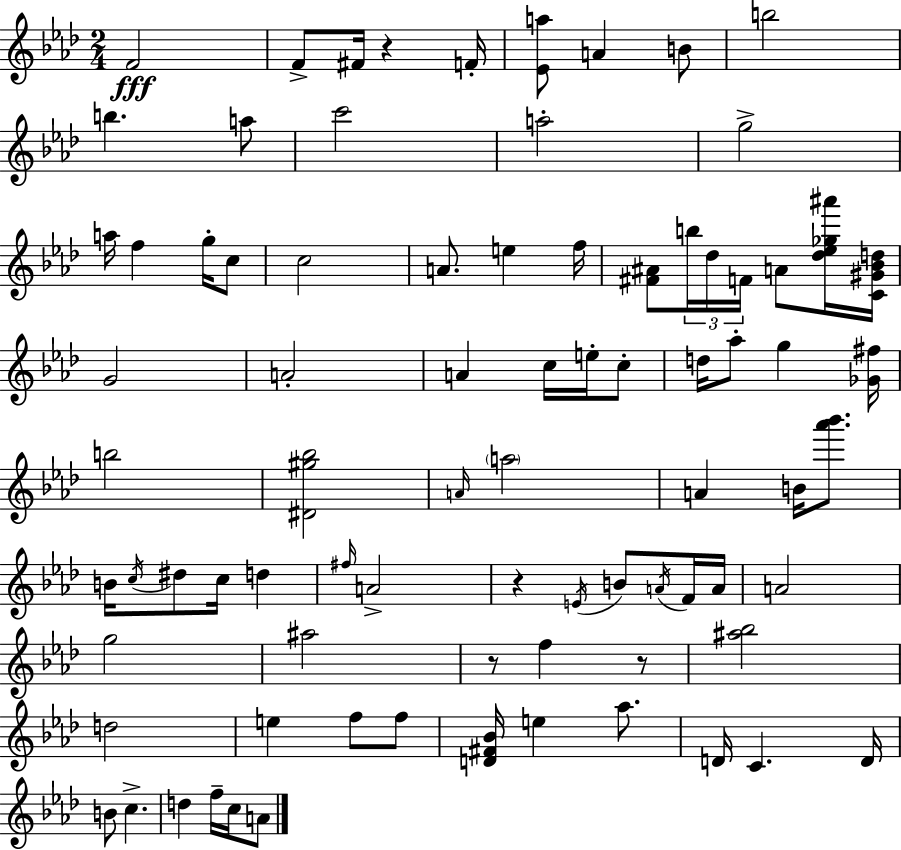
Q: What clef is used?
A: treble